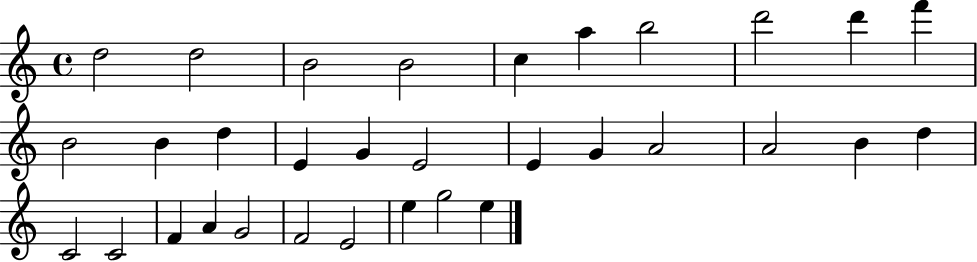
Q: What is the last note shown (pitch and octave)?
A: E5